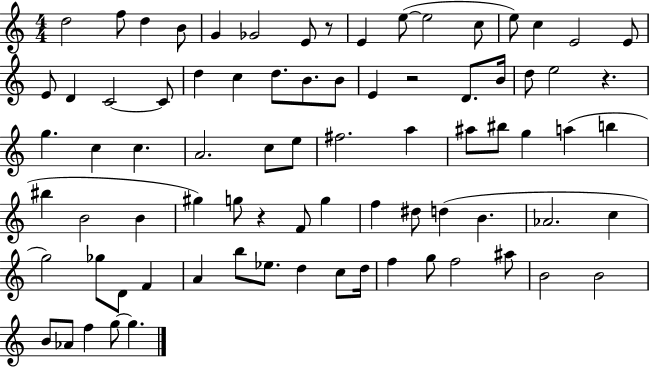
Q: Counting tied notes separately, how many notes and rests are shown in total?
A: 80